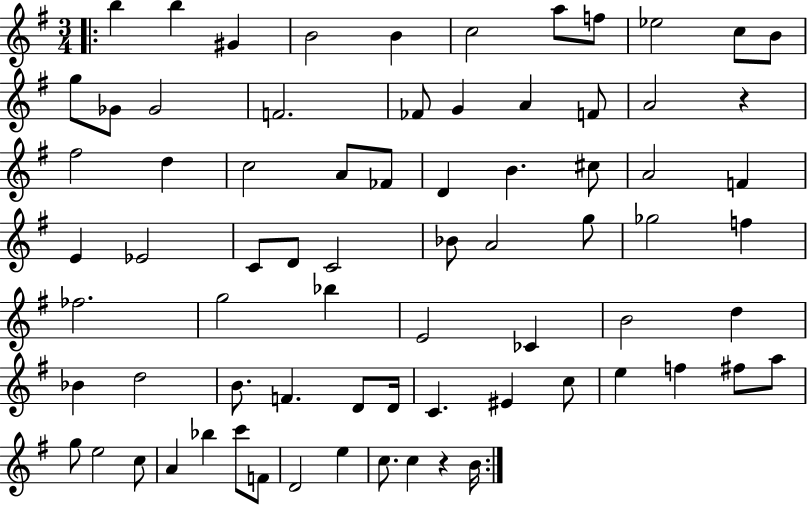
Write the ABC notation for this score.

X:1
T:
M:3/4
L:1/8
K:G
|: b2 b2 ^G2 | B4 B2 | c4 a =f | _e4 c B |
g _G _G4 | =F6 | _F G2 A2 =F | A4 z2 |
f4 d2 | c4 A _F | D2 B3 ^c | A4 =F2 |
E2 _E4 | C D C4 | _B A4 g | _g4 =f2 |
_f6 | g4 _b2 | E4 _C2 | B4 d2 |
_B2 d4 | B3/2 =F3 D D/2 | C3 ^E2 c | e2 =f2 ^f a |
g e4 c | A2 _b2 c' =F | D4 e2 | c3/2 c2 z2 B/2 :|